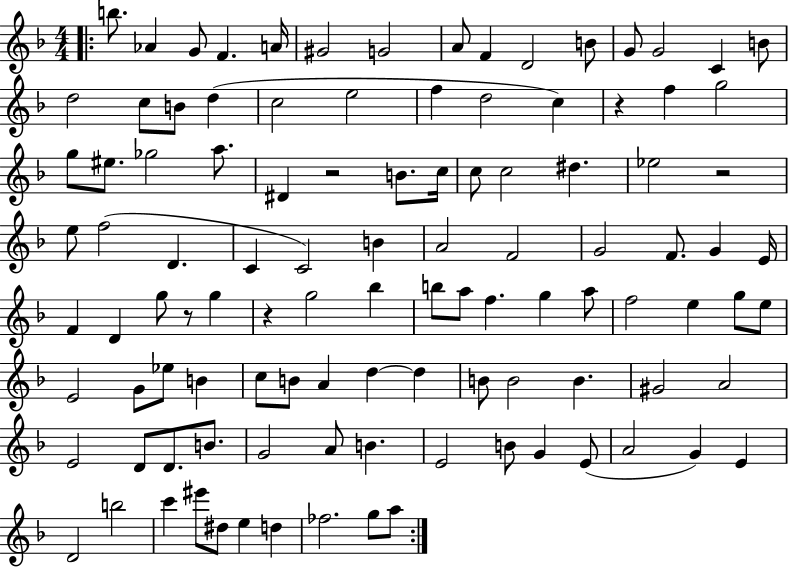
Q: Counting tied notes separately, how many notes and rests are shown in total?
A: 107